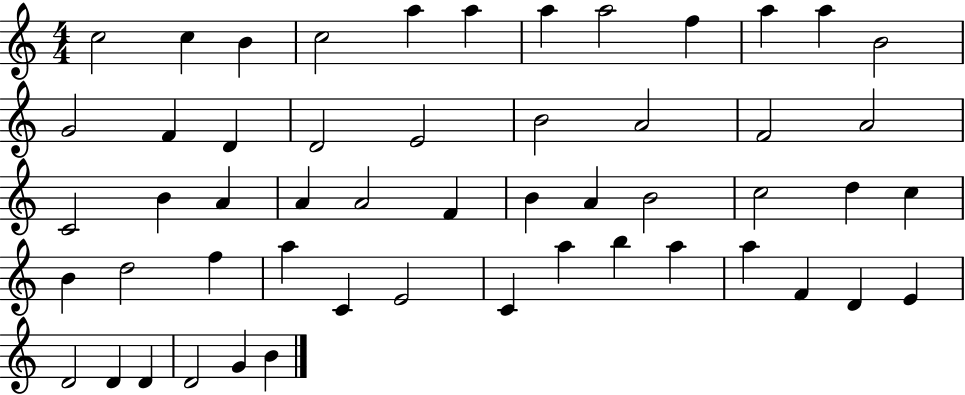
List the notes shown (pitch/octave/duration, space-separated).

C5/h C5/q B4/q C5/h A5/q A5/q A5/q A5/h F5/q A5/q A5/q B4/h G4/h F4/q D4/q D4/h E4/h B4/h A4/h F4/h A4/h C4/h B4/q A4/q A4/q A4/h F4/q B4/q A4/q B4/h C5/h D5/q C5/q B4/q D5/h F5/q A5/q C4/q E4/h C4/q A5/q B5/q A5/q A5/q F4/q D4/q E4/q D4/h D4/q D4/q D4/h G4/q B4/q